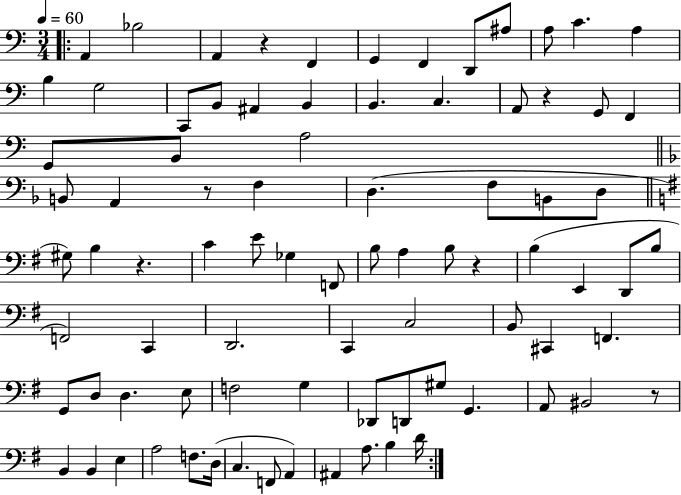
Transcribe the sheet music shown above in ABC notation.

X:1
T:
M:3/4
L:1/8
Q:1/4=60
K:C clef=bass
|: A,,2 _B,4 | A,,2 z2 F,,2 | G,,2 F,,2 D,, ^A, | A, C3 A,2 |
B,2 G,4 | C,, B,, ^A,,2 B,,2 | B,,3 C,3 | A,, z2 G,, F,,2 |
G,, B,, A,4 ||
K:F clef=bass
=B,, A,,2 z F,2 | (D,3 F, =B,, D, ||
K:Em clef=bass
^G,) B,2 z3 | C2 E _G,2 =F,, | B, A,2 B, z2 | (B,2 E,,2 D,, B, |
=F,,4) C,,2 | D,,6 | C,,2 C,4 | B,, ^C,,2 =F,,3 |
G,, D, D,3 E, | =F,4 G,2 | _D,, =D,, ^G, =G,,3 | A,, ^B,,4 z |
B,,2 B,,2 E,2 | A,4 =F,3/2 (D,/2 | C,3 =F,, A,,2) | ^A,,2 =A,3/2 B,2 D/2 :|